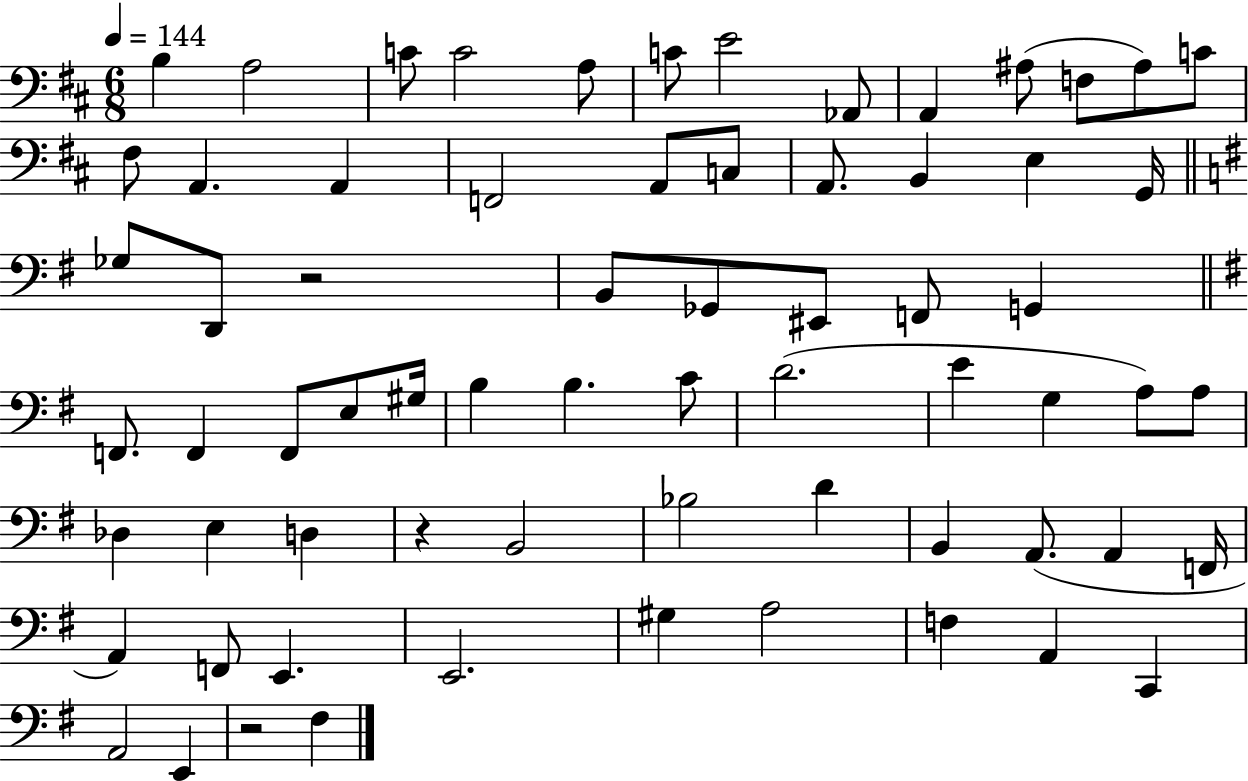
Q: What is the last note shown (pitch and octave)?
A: F#3